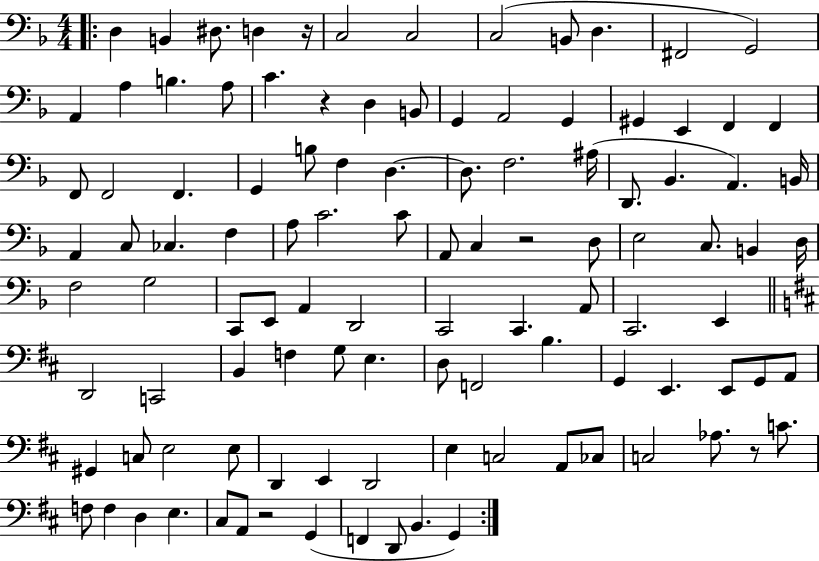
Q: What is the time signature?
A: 4/4